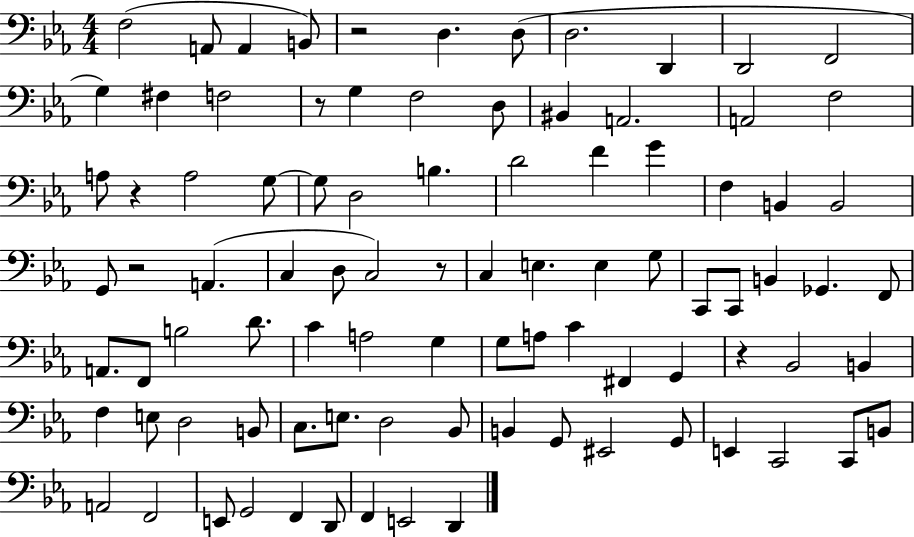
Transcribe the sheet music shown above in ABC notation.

X:1
T:
M:4/4
L:1/8
K:Eb clef=bass
(F,4 =A,, =A,,2 =B,,) | z4 D,3 (D, | D,6 D,,2 | D,,4 F,,4 |
G,2) ^F,2 =F,4 | z G,2 F,4 D, | ^B,,2 =A,,6 | =A,,4 F,4 |
=A, z2 =A,4 G,- | G, D,4 =B,3 | D4 F2 G2 | F,2 =B,,2 =B,,4 |
G,, z4 (=A,,3 | C,2 D, C,4) z | C,2 =E,3 =E,2 G, | C,, C,, =B,,2 _G,,3 F,, |
=A,,3/2 F,, =B,4 D3/2 | C2 =A,4 G,2 | G, =A, C2 ^F,,2 G,,2 | z2 B,,4 =B,,2 |
F,2 =E, D,4 =B,, | C,3/2 =E,3/2 D,4 B,, | =B,,2 G,, ^E,,4 G,, | =E,,2 C,,4 C,, =B,, |
=A,,4 F,,4 | =E,, G,,4 F,,2 D,, | F,,2 =E,,4 D,,2 |]